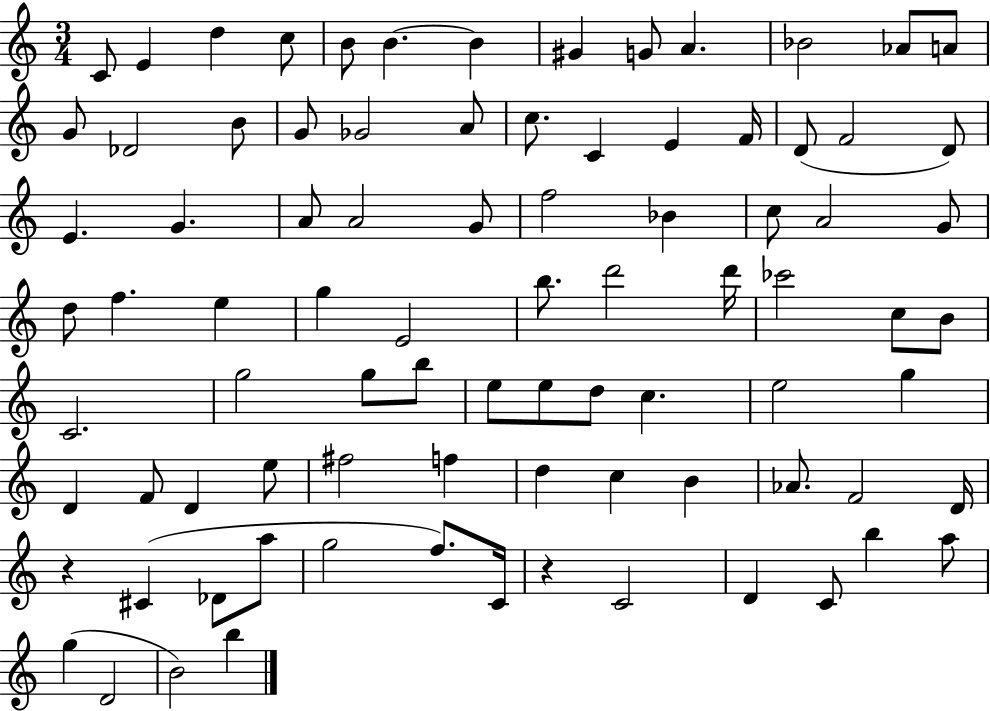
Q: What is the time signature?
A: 3/4